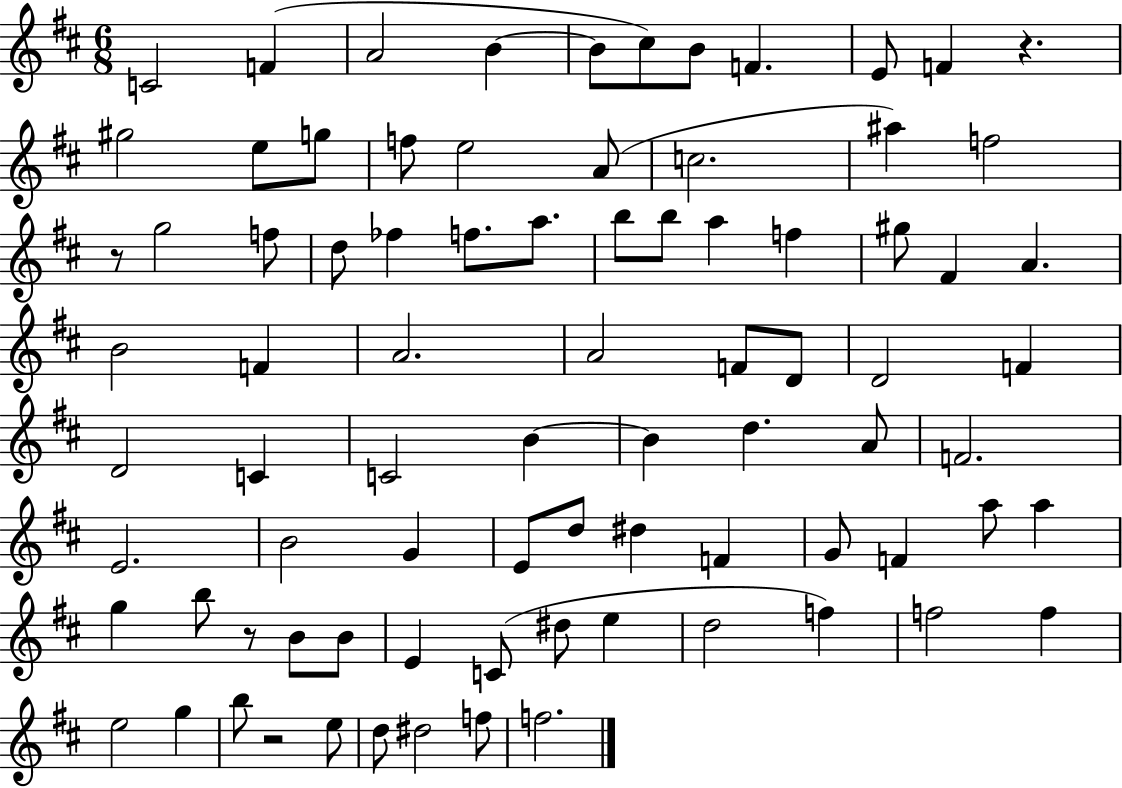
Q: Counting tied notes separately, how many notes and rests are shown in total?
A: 83